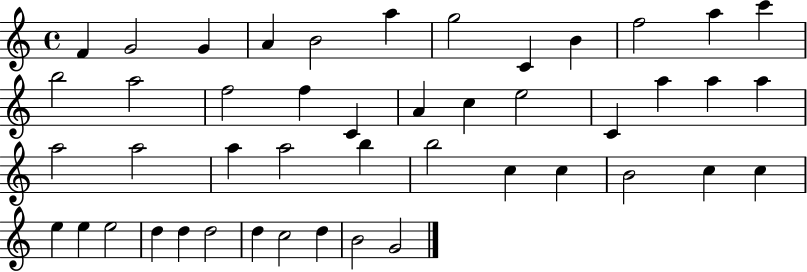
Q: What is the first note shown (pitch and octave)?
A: F4